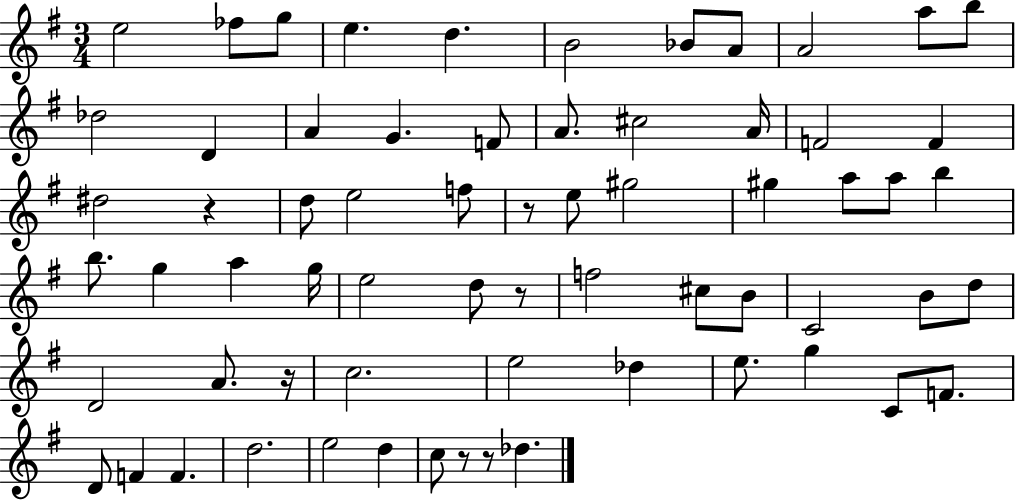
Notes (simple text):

E5/h Fb5/e G5/e E5/q. D5/q. B4/h Bb4/e A4/e A4/h A5/e B5/e Db5/h D4/q A4/q G4/q. F4/e A4/e. C#5/h A4/s F4/h F4/q D#5/h R/q D5/e E5/h F5/e R/e E5/e G#5/h G#5/q A5/e A5/e B5/q B5/e. G5/q A5/q G5/s E5/h D5/e R/e F5/h C#5/e B4/e C4/h B4/e D5/e D4/h A4/e. R/s C5/h. E5/h Db5/q E5/e. G5/q C4/e F4/e. D4/e F4/q F4/q. D5/h. E5/h D5/q C5/e R/e R/e Db5/q.